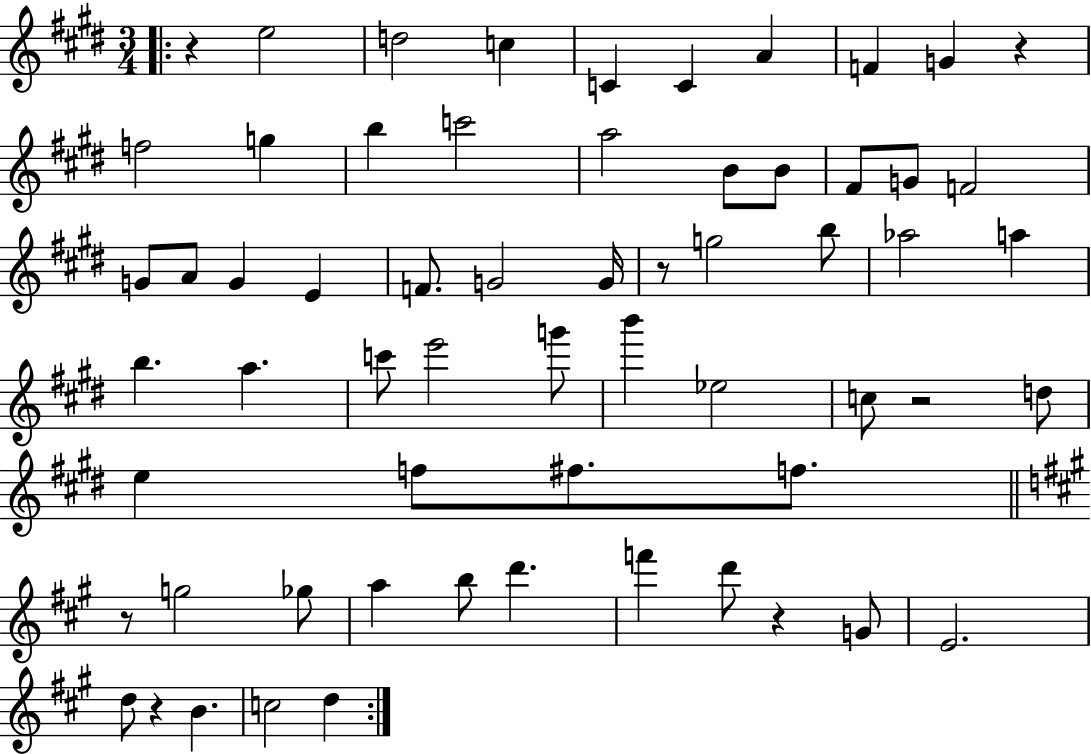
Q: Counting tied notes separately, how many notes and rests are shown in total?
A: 62